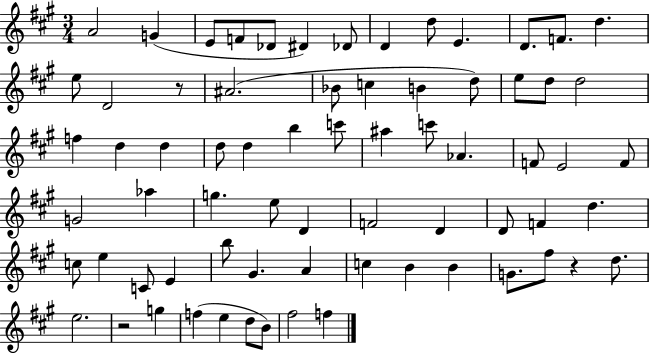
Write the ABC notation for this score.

X:1
T:
M:3/4
L:1/8
K:A
A4 (=G2 | E =F _D ^D2) _D | D2 d E3 | D3/2 =F3/2 d3 |
e D4 z | (^A6 | _B =c2 =B2 d) | e d d4 |
=f2 d2 d2 | d d2 b2 =c' | ^a2 =c' _A3 | =F E4 =F |
=G4 _a2 | =g3 e D2 | =F4 D2 | D =F2 d3 |
=c e2 =C E2 | b G3 A2 | =c2 B2 B2 | =G3/2 f z2 d3/2 |
e6 | z4 =g2 | (=f2 e2 d B) | f4 =f2 |]